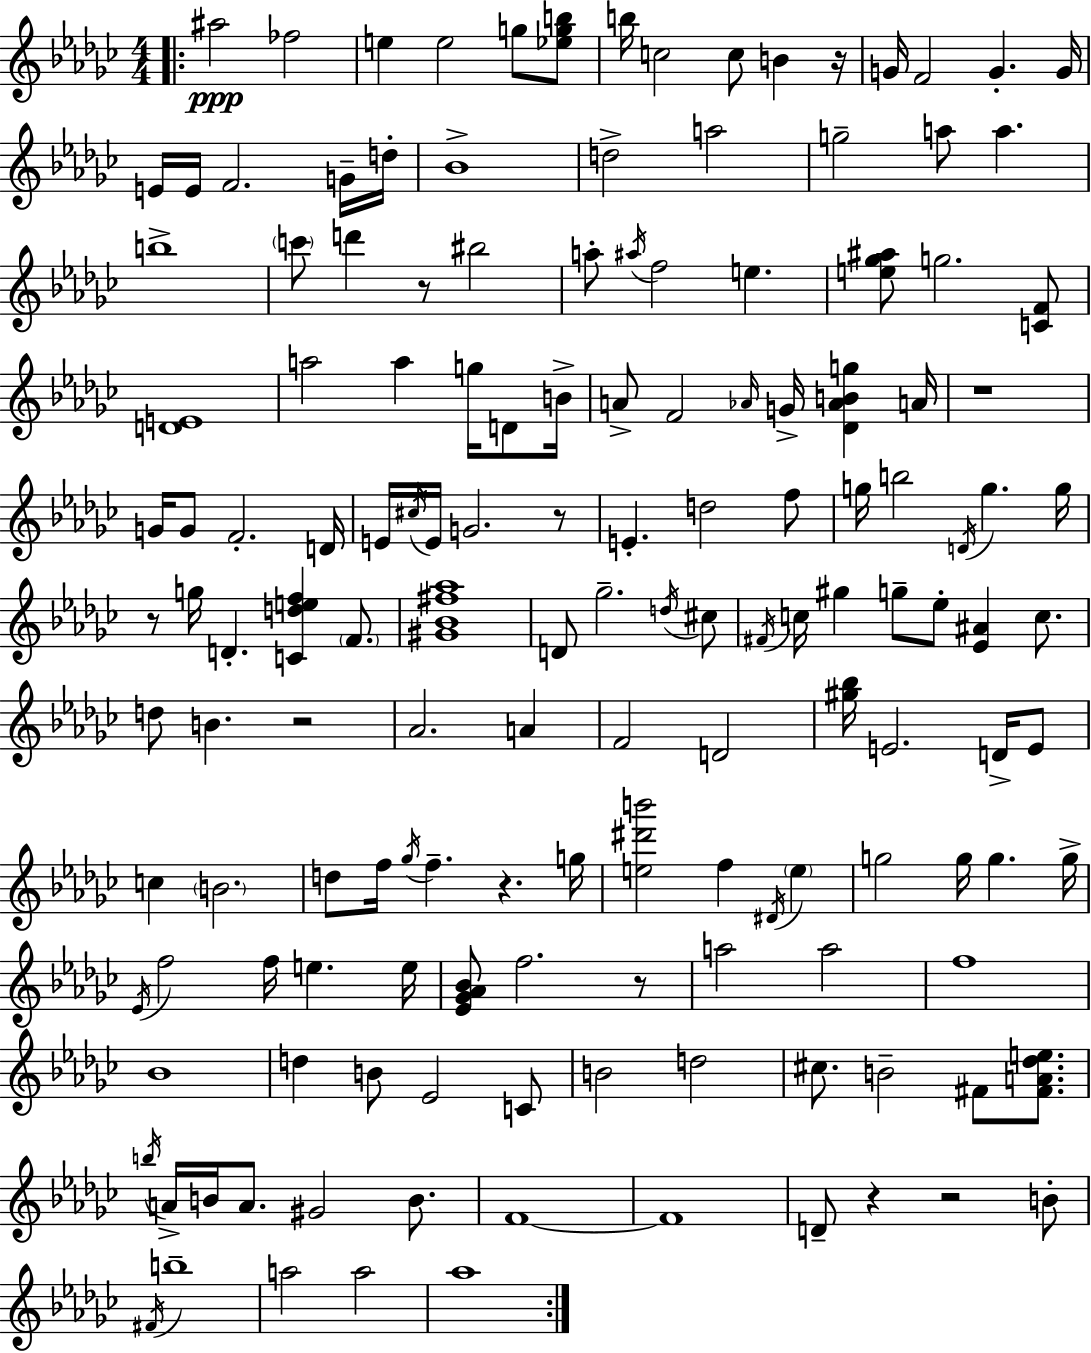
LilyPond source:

{
  \clef treble
  \numericTimeSignature
  \time 4/4
  \key ees \minor
  \repeat volta 2 { \bar ".|:" ais''2\ppp fes''2 | e''4 e''2 g''8 <ees'' g'' b''>8 | b''16 c''2 c''8 b'4 r16 | g'16 f'2 g'4.-. g'16 | \break e'16 e'16 f'2. g'16-- d''16-. | bes'1-> | d''2-> a''2 | g''2-- a''8 a''4. | \break b''1-> | \parenthesize c'''8 d'''4 r8 bis''2 | a''8-. \acciaccatura { ais''16 } f''2 e''4. | <e'' ges'' ais''>8 g''2. <c' f'>8 | \break <d' e'>1 | a''2 a''4 g''16 d'8 b'16-> | a'8-> f'2 \grace { aes'16 } g'16-> <des' aes' b' g''>4 a'16 | r1 | \break g'16 g'8 f'2.-. d'16 | e'16 \acciaccatura { cis''16 } e'16 g'2. r8 | e'4.-. d''2 f''8 | g''16 b''2 \acciaccatura { d'16 } g''4. g''16 | \break r8 g''16 d'4.-. <c' d'' e'' f''>4 \parenthesize f'8. | <gis' bes' fis'' aes''>1 | d'8 ges''2.-- \acciaccatura { d''16 } cis''8 | \acciaccatura { fis'16 } c''16 gis''4 g''8-- ees''8-. <ees' ais'>4 c''8. | \break d''8 b'4. r2 | aes'2. a'4 | f'2 d'2 | <gis'' bes''>16 e'2. d'16-> e'8 | \break c''4 \parenthesize b'2. | d''8 f''16 \acciaccatura { ges''16 } f''4.-- r4. g''16 | <e'' dis''' b'''>2 f''4 \acciaccatura { dis'16 } \parenthesize e''4 | g''2 g''16 g''4. g''16-> | \break \acciaccatura { ees'16 } f''2 f''16 e''4. e''16 | <ees' ges' aes' bes'>8 f''2. r8 | a''2 a''2 | f''1 | \break bes'1 | d''4 b'8 ees'2 c'8 | b'2 d''2 | cis''8. b'2-- fis'8 <fis' a' des'' e''>8. | \break \acciaccatura { b''16 } a'16-> b'16 a'8. gis'2 b'8. | f'1~ | f'1 | d'8-- r4 r2 b'8-. | \break \acciaccatura { fis'16 } b''1-- | a''2 a''2 | aes''1 | }
}